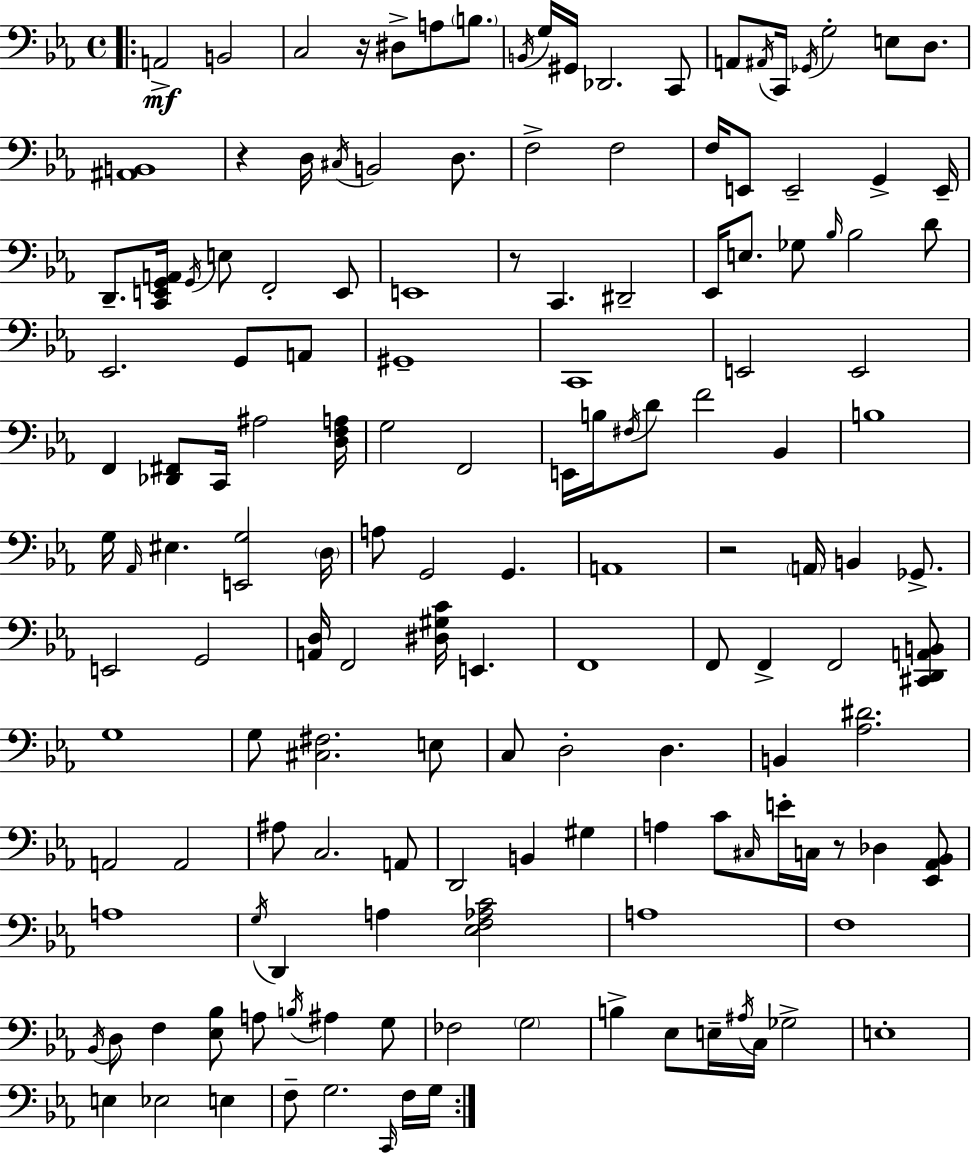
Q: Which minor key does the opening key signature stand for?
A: C minor